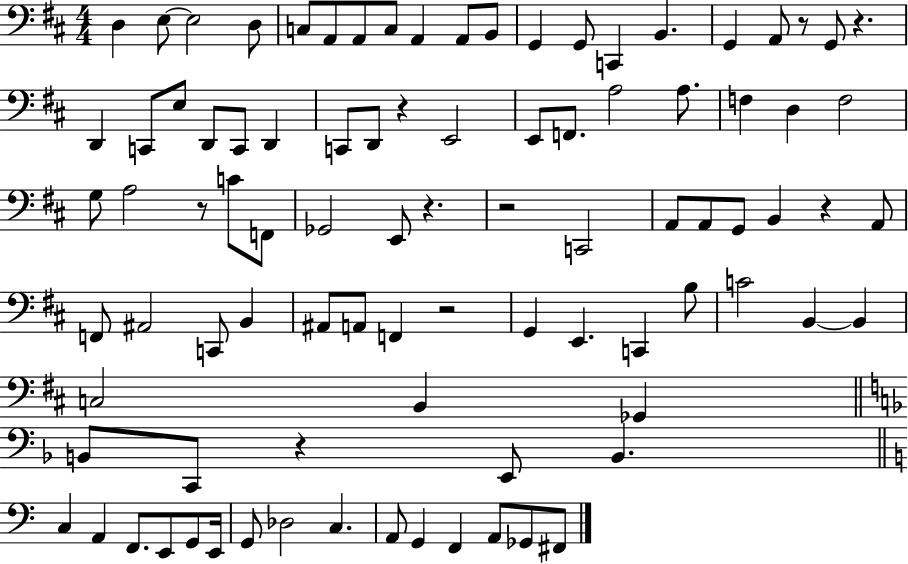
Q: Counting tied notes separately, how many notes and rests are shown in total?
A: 91